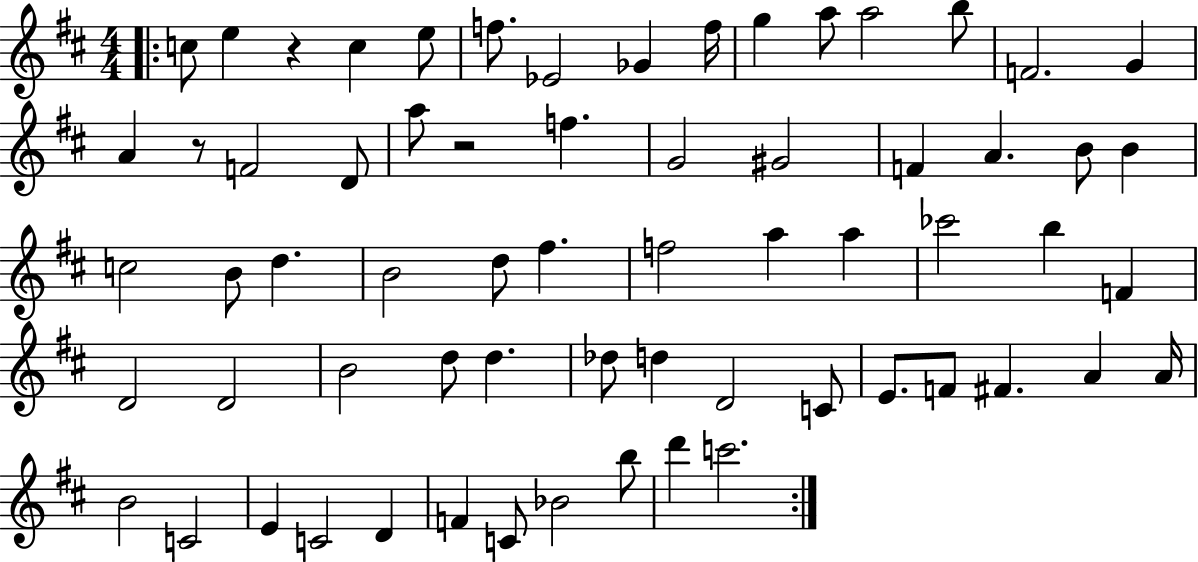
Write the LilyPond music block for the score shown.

{
  \clef treble
  \numericTimeSignature
  \time 4/4
  \key d \major
  \repeat volta 2 { \bar ".|:" c''8 e''4 r4 c''4 e''8 | f''8. ees'2 ges'4 f''16 | g''4 a''8 a''2 b''8 | f'2. g'4 | \break a'4 r8 f'2 d'8 | a''8 r2 f''4. | g'2 gis'2 | f'4 a'4. b'8 b'4 | \break c''2 b'8 d''4. | b'2 d''8 fis''4. | f''2 a''4 a''4 | ces'''2 b''4 f'4 | \break d'2 d'2 | b'2 d''8 d''4. | des''8 d''4 d'2 c'8 | e'8. f'8 fis'4. a'4 a'16 | \break b'2 c'2 | e'4 c'2 d'4 | f'4 c'8 bes'2 b''8 | d'''4 c'''2. | \break }
}